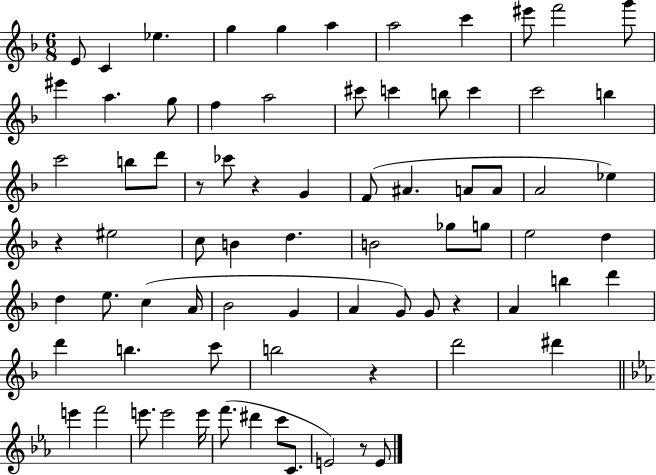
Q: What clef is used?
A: treble